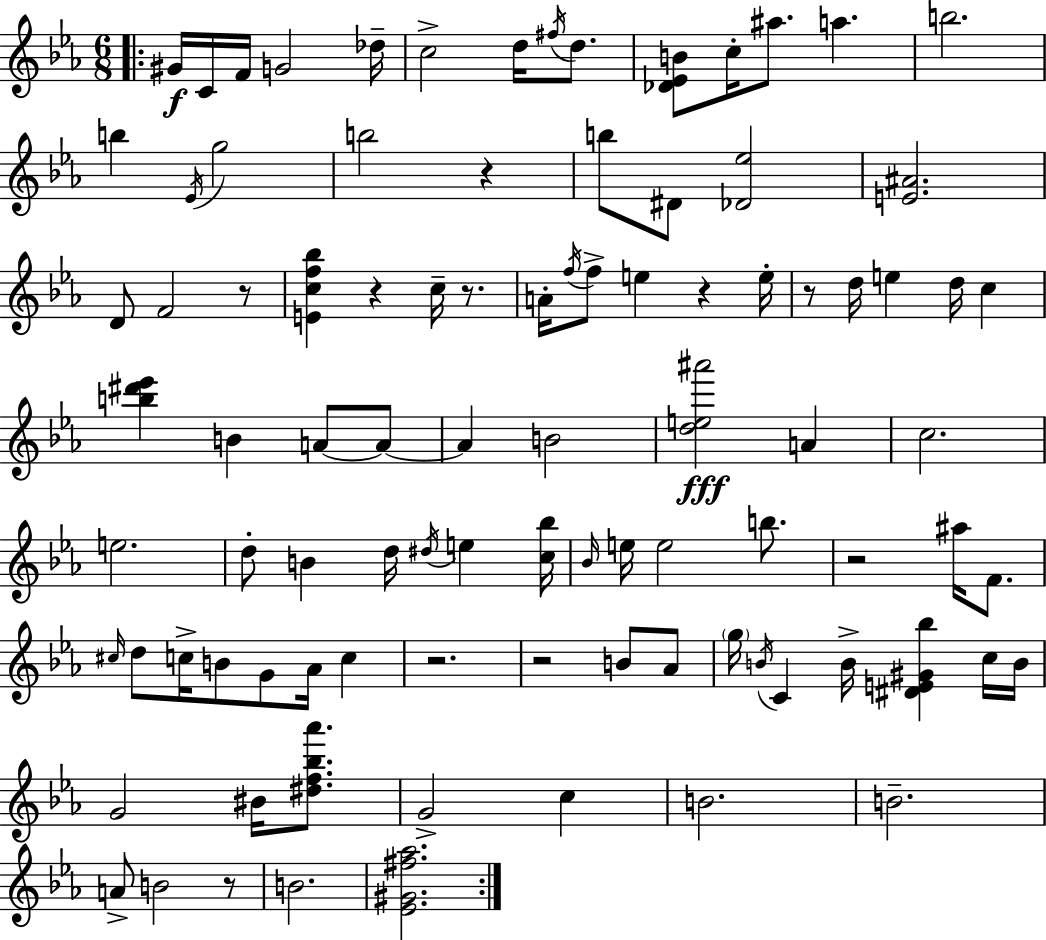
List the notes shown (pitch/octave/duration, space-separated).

G#4/s C4/s F4/s G4/h Db5/s C5/h D5/s {F#5/s} D5/e. [Db4,Eb4,B4]/e C5/s A#5/e. A5/q. B5/h. B5/q {Eb4/s} G5/h B5/h R/q B5/e D#4/e [Db4,Eb5]/h [E4,A#4]/h. D4/e F4/h R/e [E4,C5,F5,Bb5]/q R/q C5/s R/e. A4/s {F5/s} F5/e E5/q R/q E5/s R/e D5/s E5/q D5/s C5/q [B5,D#6,Eb6]/q B4/q A4/e A4/e A4/q B4/h [D5,E5,A#6]/h A4/q C5/h. E5/h. D5/e B4/q D5/s {D#5/s} E5/q [C5,Bb5]/s {Bb4/s} E5/s E5/h B5/e. R/h A#5/s F4/e. {C#5/s} D5/e C5/s B4/e G4/e Ab4/s C5/q R/h. R/h B4/e Ab4/e G5/s {B4/s} C4/q B4/s [D#4,E4,G#4,Bb5]/q C5/s B4/s G4/h B#4/s [D#5,F5,Bb5,Ab6]/e. G4/h C5/q B4/h. B4/h. A4/e B4/h R/e B4/h. [Eb4,G#4,F#5,Ab5]/h.